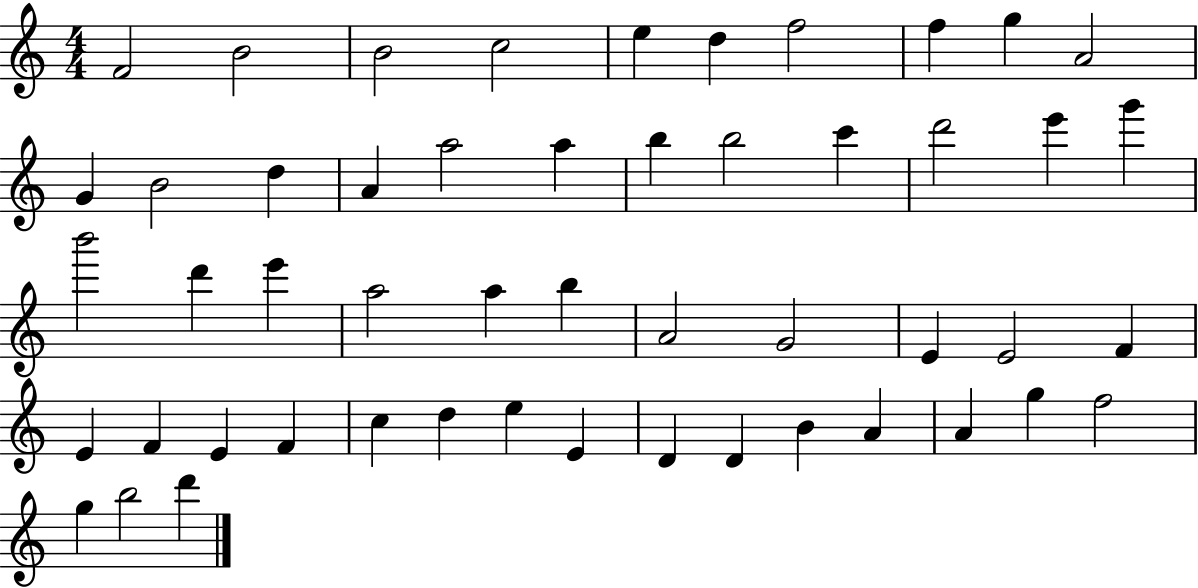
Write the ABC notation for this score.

X:1
T:
M:4/4
L:1/8
K:C
F4 B4 | B4 c4 | e2 d2 f4 | f2 g2 A4 |
G2 B4 d2 | A2 a4 a2 | b2 b4 c'2 | d'4 e'2 g'2 |
b'4 d'2 e'2 | a4 a2 b2 | A4 G4 | E2 E4 F2 |
E2 F2 E2 F2 | c2 d2 e2 E2 | D2 D2 B2 A2 | A2 g2 f4 |
g2 b4 d'2 |]